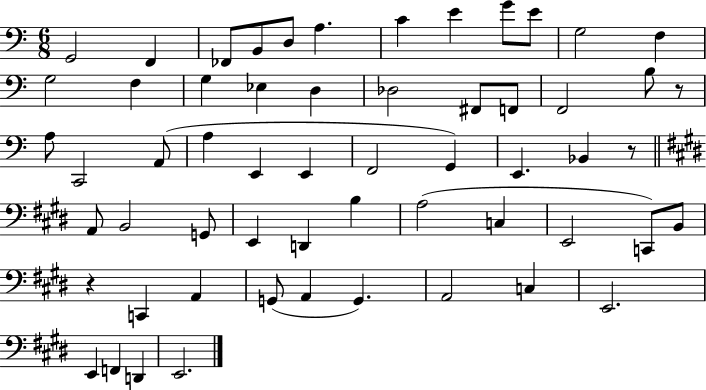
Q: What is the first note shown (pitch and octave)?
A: G2